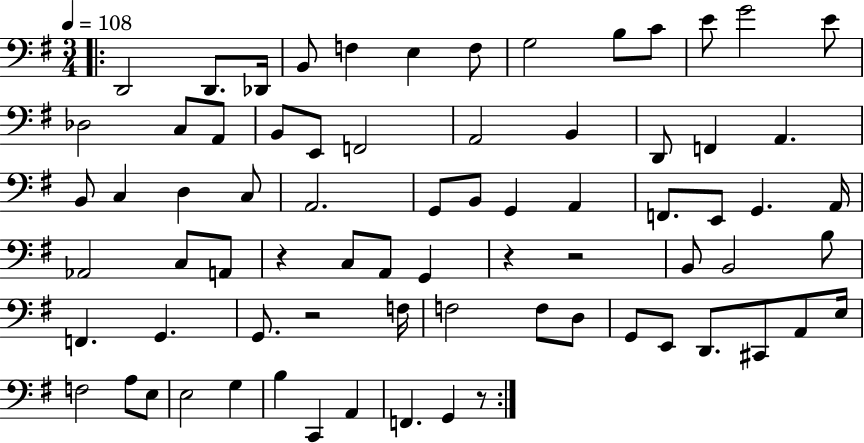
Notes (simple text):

D2/h D2/e. Db2/s B2/e F3/q E3/q F3/e G3/h B3/e C4/e E4/e G4/h E4/e Db3/h C3/e A2/e B2/e E2/e F2/h A2/h B2/q D2/e F2/q A2/q. B2/e C3/q D3/q C3/e A2/h. G2/e B2/e G2/q A2/q F2/e. E2/e G2/q. A2/s Ab2/h C3/e A2/e R/q C3/e A2/e G2/q R/q R/h B2/e B2/h B3/e F2/q. G2/q. G2/e. R/h F3/s F3/h F3/e D3/e G2/e E2/e D2/e. C#2/e A2/e E3/s F3/h A3/e E3/e E3/h G3/q B3/q C2/q A2/q F2/q. G2/q R/e